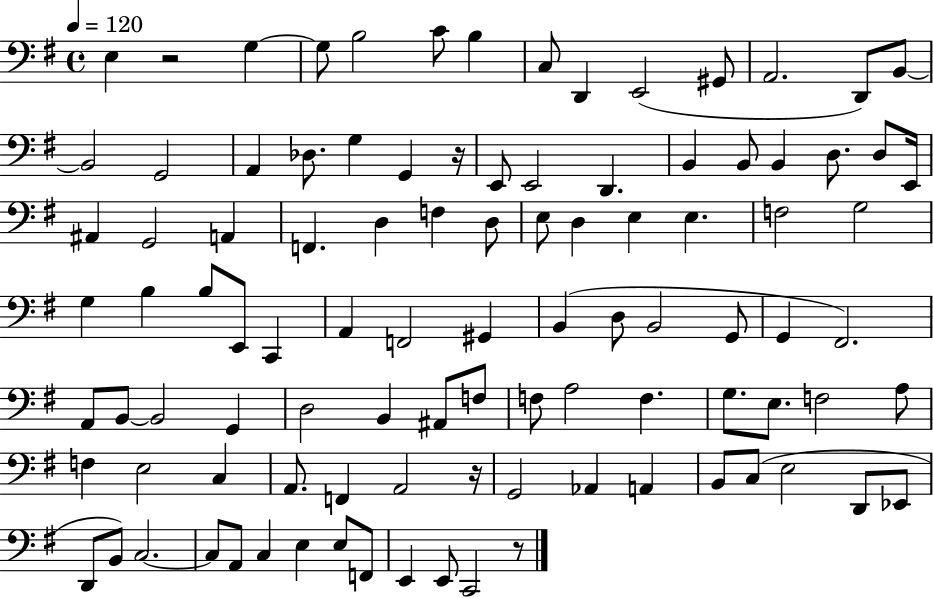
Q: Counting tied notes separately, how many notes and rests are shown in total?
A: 100